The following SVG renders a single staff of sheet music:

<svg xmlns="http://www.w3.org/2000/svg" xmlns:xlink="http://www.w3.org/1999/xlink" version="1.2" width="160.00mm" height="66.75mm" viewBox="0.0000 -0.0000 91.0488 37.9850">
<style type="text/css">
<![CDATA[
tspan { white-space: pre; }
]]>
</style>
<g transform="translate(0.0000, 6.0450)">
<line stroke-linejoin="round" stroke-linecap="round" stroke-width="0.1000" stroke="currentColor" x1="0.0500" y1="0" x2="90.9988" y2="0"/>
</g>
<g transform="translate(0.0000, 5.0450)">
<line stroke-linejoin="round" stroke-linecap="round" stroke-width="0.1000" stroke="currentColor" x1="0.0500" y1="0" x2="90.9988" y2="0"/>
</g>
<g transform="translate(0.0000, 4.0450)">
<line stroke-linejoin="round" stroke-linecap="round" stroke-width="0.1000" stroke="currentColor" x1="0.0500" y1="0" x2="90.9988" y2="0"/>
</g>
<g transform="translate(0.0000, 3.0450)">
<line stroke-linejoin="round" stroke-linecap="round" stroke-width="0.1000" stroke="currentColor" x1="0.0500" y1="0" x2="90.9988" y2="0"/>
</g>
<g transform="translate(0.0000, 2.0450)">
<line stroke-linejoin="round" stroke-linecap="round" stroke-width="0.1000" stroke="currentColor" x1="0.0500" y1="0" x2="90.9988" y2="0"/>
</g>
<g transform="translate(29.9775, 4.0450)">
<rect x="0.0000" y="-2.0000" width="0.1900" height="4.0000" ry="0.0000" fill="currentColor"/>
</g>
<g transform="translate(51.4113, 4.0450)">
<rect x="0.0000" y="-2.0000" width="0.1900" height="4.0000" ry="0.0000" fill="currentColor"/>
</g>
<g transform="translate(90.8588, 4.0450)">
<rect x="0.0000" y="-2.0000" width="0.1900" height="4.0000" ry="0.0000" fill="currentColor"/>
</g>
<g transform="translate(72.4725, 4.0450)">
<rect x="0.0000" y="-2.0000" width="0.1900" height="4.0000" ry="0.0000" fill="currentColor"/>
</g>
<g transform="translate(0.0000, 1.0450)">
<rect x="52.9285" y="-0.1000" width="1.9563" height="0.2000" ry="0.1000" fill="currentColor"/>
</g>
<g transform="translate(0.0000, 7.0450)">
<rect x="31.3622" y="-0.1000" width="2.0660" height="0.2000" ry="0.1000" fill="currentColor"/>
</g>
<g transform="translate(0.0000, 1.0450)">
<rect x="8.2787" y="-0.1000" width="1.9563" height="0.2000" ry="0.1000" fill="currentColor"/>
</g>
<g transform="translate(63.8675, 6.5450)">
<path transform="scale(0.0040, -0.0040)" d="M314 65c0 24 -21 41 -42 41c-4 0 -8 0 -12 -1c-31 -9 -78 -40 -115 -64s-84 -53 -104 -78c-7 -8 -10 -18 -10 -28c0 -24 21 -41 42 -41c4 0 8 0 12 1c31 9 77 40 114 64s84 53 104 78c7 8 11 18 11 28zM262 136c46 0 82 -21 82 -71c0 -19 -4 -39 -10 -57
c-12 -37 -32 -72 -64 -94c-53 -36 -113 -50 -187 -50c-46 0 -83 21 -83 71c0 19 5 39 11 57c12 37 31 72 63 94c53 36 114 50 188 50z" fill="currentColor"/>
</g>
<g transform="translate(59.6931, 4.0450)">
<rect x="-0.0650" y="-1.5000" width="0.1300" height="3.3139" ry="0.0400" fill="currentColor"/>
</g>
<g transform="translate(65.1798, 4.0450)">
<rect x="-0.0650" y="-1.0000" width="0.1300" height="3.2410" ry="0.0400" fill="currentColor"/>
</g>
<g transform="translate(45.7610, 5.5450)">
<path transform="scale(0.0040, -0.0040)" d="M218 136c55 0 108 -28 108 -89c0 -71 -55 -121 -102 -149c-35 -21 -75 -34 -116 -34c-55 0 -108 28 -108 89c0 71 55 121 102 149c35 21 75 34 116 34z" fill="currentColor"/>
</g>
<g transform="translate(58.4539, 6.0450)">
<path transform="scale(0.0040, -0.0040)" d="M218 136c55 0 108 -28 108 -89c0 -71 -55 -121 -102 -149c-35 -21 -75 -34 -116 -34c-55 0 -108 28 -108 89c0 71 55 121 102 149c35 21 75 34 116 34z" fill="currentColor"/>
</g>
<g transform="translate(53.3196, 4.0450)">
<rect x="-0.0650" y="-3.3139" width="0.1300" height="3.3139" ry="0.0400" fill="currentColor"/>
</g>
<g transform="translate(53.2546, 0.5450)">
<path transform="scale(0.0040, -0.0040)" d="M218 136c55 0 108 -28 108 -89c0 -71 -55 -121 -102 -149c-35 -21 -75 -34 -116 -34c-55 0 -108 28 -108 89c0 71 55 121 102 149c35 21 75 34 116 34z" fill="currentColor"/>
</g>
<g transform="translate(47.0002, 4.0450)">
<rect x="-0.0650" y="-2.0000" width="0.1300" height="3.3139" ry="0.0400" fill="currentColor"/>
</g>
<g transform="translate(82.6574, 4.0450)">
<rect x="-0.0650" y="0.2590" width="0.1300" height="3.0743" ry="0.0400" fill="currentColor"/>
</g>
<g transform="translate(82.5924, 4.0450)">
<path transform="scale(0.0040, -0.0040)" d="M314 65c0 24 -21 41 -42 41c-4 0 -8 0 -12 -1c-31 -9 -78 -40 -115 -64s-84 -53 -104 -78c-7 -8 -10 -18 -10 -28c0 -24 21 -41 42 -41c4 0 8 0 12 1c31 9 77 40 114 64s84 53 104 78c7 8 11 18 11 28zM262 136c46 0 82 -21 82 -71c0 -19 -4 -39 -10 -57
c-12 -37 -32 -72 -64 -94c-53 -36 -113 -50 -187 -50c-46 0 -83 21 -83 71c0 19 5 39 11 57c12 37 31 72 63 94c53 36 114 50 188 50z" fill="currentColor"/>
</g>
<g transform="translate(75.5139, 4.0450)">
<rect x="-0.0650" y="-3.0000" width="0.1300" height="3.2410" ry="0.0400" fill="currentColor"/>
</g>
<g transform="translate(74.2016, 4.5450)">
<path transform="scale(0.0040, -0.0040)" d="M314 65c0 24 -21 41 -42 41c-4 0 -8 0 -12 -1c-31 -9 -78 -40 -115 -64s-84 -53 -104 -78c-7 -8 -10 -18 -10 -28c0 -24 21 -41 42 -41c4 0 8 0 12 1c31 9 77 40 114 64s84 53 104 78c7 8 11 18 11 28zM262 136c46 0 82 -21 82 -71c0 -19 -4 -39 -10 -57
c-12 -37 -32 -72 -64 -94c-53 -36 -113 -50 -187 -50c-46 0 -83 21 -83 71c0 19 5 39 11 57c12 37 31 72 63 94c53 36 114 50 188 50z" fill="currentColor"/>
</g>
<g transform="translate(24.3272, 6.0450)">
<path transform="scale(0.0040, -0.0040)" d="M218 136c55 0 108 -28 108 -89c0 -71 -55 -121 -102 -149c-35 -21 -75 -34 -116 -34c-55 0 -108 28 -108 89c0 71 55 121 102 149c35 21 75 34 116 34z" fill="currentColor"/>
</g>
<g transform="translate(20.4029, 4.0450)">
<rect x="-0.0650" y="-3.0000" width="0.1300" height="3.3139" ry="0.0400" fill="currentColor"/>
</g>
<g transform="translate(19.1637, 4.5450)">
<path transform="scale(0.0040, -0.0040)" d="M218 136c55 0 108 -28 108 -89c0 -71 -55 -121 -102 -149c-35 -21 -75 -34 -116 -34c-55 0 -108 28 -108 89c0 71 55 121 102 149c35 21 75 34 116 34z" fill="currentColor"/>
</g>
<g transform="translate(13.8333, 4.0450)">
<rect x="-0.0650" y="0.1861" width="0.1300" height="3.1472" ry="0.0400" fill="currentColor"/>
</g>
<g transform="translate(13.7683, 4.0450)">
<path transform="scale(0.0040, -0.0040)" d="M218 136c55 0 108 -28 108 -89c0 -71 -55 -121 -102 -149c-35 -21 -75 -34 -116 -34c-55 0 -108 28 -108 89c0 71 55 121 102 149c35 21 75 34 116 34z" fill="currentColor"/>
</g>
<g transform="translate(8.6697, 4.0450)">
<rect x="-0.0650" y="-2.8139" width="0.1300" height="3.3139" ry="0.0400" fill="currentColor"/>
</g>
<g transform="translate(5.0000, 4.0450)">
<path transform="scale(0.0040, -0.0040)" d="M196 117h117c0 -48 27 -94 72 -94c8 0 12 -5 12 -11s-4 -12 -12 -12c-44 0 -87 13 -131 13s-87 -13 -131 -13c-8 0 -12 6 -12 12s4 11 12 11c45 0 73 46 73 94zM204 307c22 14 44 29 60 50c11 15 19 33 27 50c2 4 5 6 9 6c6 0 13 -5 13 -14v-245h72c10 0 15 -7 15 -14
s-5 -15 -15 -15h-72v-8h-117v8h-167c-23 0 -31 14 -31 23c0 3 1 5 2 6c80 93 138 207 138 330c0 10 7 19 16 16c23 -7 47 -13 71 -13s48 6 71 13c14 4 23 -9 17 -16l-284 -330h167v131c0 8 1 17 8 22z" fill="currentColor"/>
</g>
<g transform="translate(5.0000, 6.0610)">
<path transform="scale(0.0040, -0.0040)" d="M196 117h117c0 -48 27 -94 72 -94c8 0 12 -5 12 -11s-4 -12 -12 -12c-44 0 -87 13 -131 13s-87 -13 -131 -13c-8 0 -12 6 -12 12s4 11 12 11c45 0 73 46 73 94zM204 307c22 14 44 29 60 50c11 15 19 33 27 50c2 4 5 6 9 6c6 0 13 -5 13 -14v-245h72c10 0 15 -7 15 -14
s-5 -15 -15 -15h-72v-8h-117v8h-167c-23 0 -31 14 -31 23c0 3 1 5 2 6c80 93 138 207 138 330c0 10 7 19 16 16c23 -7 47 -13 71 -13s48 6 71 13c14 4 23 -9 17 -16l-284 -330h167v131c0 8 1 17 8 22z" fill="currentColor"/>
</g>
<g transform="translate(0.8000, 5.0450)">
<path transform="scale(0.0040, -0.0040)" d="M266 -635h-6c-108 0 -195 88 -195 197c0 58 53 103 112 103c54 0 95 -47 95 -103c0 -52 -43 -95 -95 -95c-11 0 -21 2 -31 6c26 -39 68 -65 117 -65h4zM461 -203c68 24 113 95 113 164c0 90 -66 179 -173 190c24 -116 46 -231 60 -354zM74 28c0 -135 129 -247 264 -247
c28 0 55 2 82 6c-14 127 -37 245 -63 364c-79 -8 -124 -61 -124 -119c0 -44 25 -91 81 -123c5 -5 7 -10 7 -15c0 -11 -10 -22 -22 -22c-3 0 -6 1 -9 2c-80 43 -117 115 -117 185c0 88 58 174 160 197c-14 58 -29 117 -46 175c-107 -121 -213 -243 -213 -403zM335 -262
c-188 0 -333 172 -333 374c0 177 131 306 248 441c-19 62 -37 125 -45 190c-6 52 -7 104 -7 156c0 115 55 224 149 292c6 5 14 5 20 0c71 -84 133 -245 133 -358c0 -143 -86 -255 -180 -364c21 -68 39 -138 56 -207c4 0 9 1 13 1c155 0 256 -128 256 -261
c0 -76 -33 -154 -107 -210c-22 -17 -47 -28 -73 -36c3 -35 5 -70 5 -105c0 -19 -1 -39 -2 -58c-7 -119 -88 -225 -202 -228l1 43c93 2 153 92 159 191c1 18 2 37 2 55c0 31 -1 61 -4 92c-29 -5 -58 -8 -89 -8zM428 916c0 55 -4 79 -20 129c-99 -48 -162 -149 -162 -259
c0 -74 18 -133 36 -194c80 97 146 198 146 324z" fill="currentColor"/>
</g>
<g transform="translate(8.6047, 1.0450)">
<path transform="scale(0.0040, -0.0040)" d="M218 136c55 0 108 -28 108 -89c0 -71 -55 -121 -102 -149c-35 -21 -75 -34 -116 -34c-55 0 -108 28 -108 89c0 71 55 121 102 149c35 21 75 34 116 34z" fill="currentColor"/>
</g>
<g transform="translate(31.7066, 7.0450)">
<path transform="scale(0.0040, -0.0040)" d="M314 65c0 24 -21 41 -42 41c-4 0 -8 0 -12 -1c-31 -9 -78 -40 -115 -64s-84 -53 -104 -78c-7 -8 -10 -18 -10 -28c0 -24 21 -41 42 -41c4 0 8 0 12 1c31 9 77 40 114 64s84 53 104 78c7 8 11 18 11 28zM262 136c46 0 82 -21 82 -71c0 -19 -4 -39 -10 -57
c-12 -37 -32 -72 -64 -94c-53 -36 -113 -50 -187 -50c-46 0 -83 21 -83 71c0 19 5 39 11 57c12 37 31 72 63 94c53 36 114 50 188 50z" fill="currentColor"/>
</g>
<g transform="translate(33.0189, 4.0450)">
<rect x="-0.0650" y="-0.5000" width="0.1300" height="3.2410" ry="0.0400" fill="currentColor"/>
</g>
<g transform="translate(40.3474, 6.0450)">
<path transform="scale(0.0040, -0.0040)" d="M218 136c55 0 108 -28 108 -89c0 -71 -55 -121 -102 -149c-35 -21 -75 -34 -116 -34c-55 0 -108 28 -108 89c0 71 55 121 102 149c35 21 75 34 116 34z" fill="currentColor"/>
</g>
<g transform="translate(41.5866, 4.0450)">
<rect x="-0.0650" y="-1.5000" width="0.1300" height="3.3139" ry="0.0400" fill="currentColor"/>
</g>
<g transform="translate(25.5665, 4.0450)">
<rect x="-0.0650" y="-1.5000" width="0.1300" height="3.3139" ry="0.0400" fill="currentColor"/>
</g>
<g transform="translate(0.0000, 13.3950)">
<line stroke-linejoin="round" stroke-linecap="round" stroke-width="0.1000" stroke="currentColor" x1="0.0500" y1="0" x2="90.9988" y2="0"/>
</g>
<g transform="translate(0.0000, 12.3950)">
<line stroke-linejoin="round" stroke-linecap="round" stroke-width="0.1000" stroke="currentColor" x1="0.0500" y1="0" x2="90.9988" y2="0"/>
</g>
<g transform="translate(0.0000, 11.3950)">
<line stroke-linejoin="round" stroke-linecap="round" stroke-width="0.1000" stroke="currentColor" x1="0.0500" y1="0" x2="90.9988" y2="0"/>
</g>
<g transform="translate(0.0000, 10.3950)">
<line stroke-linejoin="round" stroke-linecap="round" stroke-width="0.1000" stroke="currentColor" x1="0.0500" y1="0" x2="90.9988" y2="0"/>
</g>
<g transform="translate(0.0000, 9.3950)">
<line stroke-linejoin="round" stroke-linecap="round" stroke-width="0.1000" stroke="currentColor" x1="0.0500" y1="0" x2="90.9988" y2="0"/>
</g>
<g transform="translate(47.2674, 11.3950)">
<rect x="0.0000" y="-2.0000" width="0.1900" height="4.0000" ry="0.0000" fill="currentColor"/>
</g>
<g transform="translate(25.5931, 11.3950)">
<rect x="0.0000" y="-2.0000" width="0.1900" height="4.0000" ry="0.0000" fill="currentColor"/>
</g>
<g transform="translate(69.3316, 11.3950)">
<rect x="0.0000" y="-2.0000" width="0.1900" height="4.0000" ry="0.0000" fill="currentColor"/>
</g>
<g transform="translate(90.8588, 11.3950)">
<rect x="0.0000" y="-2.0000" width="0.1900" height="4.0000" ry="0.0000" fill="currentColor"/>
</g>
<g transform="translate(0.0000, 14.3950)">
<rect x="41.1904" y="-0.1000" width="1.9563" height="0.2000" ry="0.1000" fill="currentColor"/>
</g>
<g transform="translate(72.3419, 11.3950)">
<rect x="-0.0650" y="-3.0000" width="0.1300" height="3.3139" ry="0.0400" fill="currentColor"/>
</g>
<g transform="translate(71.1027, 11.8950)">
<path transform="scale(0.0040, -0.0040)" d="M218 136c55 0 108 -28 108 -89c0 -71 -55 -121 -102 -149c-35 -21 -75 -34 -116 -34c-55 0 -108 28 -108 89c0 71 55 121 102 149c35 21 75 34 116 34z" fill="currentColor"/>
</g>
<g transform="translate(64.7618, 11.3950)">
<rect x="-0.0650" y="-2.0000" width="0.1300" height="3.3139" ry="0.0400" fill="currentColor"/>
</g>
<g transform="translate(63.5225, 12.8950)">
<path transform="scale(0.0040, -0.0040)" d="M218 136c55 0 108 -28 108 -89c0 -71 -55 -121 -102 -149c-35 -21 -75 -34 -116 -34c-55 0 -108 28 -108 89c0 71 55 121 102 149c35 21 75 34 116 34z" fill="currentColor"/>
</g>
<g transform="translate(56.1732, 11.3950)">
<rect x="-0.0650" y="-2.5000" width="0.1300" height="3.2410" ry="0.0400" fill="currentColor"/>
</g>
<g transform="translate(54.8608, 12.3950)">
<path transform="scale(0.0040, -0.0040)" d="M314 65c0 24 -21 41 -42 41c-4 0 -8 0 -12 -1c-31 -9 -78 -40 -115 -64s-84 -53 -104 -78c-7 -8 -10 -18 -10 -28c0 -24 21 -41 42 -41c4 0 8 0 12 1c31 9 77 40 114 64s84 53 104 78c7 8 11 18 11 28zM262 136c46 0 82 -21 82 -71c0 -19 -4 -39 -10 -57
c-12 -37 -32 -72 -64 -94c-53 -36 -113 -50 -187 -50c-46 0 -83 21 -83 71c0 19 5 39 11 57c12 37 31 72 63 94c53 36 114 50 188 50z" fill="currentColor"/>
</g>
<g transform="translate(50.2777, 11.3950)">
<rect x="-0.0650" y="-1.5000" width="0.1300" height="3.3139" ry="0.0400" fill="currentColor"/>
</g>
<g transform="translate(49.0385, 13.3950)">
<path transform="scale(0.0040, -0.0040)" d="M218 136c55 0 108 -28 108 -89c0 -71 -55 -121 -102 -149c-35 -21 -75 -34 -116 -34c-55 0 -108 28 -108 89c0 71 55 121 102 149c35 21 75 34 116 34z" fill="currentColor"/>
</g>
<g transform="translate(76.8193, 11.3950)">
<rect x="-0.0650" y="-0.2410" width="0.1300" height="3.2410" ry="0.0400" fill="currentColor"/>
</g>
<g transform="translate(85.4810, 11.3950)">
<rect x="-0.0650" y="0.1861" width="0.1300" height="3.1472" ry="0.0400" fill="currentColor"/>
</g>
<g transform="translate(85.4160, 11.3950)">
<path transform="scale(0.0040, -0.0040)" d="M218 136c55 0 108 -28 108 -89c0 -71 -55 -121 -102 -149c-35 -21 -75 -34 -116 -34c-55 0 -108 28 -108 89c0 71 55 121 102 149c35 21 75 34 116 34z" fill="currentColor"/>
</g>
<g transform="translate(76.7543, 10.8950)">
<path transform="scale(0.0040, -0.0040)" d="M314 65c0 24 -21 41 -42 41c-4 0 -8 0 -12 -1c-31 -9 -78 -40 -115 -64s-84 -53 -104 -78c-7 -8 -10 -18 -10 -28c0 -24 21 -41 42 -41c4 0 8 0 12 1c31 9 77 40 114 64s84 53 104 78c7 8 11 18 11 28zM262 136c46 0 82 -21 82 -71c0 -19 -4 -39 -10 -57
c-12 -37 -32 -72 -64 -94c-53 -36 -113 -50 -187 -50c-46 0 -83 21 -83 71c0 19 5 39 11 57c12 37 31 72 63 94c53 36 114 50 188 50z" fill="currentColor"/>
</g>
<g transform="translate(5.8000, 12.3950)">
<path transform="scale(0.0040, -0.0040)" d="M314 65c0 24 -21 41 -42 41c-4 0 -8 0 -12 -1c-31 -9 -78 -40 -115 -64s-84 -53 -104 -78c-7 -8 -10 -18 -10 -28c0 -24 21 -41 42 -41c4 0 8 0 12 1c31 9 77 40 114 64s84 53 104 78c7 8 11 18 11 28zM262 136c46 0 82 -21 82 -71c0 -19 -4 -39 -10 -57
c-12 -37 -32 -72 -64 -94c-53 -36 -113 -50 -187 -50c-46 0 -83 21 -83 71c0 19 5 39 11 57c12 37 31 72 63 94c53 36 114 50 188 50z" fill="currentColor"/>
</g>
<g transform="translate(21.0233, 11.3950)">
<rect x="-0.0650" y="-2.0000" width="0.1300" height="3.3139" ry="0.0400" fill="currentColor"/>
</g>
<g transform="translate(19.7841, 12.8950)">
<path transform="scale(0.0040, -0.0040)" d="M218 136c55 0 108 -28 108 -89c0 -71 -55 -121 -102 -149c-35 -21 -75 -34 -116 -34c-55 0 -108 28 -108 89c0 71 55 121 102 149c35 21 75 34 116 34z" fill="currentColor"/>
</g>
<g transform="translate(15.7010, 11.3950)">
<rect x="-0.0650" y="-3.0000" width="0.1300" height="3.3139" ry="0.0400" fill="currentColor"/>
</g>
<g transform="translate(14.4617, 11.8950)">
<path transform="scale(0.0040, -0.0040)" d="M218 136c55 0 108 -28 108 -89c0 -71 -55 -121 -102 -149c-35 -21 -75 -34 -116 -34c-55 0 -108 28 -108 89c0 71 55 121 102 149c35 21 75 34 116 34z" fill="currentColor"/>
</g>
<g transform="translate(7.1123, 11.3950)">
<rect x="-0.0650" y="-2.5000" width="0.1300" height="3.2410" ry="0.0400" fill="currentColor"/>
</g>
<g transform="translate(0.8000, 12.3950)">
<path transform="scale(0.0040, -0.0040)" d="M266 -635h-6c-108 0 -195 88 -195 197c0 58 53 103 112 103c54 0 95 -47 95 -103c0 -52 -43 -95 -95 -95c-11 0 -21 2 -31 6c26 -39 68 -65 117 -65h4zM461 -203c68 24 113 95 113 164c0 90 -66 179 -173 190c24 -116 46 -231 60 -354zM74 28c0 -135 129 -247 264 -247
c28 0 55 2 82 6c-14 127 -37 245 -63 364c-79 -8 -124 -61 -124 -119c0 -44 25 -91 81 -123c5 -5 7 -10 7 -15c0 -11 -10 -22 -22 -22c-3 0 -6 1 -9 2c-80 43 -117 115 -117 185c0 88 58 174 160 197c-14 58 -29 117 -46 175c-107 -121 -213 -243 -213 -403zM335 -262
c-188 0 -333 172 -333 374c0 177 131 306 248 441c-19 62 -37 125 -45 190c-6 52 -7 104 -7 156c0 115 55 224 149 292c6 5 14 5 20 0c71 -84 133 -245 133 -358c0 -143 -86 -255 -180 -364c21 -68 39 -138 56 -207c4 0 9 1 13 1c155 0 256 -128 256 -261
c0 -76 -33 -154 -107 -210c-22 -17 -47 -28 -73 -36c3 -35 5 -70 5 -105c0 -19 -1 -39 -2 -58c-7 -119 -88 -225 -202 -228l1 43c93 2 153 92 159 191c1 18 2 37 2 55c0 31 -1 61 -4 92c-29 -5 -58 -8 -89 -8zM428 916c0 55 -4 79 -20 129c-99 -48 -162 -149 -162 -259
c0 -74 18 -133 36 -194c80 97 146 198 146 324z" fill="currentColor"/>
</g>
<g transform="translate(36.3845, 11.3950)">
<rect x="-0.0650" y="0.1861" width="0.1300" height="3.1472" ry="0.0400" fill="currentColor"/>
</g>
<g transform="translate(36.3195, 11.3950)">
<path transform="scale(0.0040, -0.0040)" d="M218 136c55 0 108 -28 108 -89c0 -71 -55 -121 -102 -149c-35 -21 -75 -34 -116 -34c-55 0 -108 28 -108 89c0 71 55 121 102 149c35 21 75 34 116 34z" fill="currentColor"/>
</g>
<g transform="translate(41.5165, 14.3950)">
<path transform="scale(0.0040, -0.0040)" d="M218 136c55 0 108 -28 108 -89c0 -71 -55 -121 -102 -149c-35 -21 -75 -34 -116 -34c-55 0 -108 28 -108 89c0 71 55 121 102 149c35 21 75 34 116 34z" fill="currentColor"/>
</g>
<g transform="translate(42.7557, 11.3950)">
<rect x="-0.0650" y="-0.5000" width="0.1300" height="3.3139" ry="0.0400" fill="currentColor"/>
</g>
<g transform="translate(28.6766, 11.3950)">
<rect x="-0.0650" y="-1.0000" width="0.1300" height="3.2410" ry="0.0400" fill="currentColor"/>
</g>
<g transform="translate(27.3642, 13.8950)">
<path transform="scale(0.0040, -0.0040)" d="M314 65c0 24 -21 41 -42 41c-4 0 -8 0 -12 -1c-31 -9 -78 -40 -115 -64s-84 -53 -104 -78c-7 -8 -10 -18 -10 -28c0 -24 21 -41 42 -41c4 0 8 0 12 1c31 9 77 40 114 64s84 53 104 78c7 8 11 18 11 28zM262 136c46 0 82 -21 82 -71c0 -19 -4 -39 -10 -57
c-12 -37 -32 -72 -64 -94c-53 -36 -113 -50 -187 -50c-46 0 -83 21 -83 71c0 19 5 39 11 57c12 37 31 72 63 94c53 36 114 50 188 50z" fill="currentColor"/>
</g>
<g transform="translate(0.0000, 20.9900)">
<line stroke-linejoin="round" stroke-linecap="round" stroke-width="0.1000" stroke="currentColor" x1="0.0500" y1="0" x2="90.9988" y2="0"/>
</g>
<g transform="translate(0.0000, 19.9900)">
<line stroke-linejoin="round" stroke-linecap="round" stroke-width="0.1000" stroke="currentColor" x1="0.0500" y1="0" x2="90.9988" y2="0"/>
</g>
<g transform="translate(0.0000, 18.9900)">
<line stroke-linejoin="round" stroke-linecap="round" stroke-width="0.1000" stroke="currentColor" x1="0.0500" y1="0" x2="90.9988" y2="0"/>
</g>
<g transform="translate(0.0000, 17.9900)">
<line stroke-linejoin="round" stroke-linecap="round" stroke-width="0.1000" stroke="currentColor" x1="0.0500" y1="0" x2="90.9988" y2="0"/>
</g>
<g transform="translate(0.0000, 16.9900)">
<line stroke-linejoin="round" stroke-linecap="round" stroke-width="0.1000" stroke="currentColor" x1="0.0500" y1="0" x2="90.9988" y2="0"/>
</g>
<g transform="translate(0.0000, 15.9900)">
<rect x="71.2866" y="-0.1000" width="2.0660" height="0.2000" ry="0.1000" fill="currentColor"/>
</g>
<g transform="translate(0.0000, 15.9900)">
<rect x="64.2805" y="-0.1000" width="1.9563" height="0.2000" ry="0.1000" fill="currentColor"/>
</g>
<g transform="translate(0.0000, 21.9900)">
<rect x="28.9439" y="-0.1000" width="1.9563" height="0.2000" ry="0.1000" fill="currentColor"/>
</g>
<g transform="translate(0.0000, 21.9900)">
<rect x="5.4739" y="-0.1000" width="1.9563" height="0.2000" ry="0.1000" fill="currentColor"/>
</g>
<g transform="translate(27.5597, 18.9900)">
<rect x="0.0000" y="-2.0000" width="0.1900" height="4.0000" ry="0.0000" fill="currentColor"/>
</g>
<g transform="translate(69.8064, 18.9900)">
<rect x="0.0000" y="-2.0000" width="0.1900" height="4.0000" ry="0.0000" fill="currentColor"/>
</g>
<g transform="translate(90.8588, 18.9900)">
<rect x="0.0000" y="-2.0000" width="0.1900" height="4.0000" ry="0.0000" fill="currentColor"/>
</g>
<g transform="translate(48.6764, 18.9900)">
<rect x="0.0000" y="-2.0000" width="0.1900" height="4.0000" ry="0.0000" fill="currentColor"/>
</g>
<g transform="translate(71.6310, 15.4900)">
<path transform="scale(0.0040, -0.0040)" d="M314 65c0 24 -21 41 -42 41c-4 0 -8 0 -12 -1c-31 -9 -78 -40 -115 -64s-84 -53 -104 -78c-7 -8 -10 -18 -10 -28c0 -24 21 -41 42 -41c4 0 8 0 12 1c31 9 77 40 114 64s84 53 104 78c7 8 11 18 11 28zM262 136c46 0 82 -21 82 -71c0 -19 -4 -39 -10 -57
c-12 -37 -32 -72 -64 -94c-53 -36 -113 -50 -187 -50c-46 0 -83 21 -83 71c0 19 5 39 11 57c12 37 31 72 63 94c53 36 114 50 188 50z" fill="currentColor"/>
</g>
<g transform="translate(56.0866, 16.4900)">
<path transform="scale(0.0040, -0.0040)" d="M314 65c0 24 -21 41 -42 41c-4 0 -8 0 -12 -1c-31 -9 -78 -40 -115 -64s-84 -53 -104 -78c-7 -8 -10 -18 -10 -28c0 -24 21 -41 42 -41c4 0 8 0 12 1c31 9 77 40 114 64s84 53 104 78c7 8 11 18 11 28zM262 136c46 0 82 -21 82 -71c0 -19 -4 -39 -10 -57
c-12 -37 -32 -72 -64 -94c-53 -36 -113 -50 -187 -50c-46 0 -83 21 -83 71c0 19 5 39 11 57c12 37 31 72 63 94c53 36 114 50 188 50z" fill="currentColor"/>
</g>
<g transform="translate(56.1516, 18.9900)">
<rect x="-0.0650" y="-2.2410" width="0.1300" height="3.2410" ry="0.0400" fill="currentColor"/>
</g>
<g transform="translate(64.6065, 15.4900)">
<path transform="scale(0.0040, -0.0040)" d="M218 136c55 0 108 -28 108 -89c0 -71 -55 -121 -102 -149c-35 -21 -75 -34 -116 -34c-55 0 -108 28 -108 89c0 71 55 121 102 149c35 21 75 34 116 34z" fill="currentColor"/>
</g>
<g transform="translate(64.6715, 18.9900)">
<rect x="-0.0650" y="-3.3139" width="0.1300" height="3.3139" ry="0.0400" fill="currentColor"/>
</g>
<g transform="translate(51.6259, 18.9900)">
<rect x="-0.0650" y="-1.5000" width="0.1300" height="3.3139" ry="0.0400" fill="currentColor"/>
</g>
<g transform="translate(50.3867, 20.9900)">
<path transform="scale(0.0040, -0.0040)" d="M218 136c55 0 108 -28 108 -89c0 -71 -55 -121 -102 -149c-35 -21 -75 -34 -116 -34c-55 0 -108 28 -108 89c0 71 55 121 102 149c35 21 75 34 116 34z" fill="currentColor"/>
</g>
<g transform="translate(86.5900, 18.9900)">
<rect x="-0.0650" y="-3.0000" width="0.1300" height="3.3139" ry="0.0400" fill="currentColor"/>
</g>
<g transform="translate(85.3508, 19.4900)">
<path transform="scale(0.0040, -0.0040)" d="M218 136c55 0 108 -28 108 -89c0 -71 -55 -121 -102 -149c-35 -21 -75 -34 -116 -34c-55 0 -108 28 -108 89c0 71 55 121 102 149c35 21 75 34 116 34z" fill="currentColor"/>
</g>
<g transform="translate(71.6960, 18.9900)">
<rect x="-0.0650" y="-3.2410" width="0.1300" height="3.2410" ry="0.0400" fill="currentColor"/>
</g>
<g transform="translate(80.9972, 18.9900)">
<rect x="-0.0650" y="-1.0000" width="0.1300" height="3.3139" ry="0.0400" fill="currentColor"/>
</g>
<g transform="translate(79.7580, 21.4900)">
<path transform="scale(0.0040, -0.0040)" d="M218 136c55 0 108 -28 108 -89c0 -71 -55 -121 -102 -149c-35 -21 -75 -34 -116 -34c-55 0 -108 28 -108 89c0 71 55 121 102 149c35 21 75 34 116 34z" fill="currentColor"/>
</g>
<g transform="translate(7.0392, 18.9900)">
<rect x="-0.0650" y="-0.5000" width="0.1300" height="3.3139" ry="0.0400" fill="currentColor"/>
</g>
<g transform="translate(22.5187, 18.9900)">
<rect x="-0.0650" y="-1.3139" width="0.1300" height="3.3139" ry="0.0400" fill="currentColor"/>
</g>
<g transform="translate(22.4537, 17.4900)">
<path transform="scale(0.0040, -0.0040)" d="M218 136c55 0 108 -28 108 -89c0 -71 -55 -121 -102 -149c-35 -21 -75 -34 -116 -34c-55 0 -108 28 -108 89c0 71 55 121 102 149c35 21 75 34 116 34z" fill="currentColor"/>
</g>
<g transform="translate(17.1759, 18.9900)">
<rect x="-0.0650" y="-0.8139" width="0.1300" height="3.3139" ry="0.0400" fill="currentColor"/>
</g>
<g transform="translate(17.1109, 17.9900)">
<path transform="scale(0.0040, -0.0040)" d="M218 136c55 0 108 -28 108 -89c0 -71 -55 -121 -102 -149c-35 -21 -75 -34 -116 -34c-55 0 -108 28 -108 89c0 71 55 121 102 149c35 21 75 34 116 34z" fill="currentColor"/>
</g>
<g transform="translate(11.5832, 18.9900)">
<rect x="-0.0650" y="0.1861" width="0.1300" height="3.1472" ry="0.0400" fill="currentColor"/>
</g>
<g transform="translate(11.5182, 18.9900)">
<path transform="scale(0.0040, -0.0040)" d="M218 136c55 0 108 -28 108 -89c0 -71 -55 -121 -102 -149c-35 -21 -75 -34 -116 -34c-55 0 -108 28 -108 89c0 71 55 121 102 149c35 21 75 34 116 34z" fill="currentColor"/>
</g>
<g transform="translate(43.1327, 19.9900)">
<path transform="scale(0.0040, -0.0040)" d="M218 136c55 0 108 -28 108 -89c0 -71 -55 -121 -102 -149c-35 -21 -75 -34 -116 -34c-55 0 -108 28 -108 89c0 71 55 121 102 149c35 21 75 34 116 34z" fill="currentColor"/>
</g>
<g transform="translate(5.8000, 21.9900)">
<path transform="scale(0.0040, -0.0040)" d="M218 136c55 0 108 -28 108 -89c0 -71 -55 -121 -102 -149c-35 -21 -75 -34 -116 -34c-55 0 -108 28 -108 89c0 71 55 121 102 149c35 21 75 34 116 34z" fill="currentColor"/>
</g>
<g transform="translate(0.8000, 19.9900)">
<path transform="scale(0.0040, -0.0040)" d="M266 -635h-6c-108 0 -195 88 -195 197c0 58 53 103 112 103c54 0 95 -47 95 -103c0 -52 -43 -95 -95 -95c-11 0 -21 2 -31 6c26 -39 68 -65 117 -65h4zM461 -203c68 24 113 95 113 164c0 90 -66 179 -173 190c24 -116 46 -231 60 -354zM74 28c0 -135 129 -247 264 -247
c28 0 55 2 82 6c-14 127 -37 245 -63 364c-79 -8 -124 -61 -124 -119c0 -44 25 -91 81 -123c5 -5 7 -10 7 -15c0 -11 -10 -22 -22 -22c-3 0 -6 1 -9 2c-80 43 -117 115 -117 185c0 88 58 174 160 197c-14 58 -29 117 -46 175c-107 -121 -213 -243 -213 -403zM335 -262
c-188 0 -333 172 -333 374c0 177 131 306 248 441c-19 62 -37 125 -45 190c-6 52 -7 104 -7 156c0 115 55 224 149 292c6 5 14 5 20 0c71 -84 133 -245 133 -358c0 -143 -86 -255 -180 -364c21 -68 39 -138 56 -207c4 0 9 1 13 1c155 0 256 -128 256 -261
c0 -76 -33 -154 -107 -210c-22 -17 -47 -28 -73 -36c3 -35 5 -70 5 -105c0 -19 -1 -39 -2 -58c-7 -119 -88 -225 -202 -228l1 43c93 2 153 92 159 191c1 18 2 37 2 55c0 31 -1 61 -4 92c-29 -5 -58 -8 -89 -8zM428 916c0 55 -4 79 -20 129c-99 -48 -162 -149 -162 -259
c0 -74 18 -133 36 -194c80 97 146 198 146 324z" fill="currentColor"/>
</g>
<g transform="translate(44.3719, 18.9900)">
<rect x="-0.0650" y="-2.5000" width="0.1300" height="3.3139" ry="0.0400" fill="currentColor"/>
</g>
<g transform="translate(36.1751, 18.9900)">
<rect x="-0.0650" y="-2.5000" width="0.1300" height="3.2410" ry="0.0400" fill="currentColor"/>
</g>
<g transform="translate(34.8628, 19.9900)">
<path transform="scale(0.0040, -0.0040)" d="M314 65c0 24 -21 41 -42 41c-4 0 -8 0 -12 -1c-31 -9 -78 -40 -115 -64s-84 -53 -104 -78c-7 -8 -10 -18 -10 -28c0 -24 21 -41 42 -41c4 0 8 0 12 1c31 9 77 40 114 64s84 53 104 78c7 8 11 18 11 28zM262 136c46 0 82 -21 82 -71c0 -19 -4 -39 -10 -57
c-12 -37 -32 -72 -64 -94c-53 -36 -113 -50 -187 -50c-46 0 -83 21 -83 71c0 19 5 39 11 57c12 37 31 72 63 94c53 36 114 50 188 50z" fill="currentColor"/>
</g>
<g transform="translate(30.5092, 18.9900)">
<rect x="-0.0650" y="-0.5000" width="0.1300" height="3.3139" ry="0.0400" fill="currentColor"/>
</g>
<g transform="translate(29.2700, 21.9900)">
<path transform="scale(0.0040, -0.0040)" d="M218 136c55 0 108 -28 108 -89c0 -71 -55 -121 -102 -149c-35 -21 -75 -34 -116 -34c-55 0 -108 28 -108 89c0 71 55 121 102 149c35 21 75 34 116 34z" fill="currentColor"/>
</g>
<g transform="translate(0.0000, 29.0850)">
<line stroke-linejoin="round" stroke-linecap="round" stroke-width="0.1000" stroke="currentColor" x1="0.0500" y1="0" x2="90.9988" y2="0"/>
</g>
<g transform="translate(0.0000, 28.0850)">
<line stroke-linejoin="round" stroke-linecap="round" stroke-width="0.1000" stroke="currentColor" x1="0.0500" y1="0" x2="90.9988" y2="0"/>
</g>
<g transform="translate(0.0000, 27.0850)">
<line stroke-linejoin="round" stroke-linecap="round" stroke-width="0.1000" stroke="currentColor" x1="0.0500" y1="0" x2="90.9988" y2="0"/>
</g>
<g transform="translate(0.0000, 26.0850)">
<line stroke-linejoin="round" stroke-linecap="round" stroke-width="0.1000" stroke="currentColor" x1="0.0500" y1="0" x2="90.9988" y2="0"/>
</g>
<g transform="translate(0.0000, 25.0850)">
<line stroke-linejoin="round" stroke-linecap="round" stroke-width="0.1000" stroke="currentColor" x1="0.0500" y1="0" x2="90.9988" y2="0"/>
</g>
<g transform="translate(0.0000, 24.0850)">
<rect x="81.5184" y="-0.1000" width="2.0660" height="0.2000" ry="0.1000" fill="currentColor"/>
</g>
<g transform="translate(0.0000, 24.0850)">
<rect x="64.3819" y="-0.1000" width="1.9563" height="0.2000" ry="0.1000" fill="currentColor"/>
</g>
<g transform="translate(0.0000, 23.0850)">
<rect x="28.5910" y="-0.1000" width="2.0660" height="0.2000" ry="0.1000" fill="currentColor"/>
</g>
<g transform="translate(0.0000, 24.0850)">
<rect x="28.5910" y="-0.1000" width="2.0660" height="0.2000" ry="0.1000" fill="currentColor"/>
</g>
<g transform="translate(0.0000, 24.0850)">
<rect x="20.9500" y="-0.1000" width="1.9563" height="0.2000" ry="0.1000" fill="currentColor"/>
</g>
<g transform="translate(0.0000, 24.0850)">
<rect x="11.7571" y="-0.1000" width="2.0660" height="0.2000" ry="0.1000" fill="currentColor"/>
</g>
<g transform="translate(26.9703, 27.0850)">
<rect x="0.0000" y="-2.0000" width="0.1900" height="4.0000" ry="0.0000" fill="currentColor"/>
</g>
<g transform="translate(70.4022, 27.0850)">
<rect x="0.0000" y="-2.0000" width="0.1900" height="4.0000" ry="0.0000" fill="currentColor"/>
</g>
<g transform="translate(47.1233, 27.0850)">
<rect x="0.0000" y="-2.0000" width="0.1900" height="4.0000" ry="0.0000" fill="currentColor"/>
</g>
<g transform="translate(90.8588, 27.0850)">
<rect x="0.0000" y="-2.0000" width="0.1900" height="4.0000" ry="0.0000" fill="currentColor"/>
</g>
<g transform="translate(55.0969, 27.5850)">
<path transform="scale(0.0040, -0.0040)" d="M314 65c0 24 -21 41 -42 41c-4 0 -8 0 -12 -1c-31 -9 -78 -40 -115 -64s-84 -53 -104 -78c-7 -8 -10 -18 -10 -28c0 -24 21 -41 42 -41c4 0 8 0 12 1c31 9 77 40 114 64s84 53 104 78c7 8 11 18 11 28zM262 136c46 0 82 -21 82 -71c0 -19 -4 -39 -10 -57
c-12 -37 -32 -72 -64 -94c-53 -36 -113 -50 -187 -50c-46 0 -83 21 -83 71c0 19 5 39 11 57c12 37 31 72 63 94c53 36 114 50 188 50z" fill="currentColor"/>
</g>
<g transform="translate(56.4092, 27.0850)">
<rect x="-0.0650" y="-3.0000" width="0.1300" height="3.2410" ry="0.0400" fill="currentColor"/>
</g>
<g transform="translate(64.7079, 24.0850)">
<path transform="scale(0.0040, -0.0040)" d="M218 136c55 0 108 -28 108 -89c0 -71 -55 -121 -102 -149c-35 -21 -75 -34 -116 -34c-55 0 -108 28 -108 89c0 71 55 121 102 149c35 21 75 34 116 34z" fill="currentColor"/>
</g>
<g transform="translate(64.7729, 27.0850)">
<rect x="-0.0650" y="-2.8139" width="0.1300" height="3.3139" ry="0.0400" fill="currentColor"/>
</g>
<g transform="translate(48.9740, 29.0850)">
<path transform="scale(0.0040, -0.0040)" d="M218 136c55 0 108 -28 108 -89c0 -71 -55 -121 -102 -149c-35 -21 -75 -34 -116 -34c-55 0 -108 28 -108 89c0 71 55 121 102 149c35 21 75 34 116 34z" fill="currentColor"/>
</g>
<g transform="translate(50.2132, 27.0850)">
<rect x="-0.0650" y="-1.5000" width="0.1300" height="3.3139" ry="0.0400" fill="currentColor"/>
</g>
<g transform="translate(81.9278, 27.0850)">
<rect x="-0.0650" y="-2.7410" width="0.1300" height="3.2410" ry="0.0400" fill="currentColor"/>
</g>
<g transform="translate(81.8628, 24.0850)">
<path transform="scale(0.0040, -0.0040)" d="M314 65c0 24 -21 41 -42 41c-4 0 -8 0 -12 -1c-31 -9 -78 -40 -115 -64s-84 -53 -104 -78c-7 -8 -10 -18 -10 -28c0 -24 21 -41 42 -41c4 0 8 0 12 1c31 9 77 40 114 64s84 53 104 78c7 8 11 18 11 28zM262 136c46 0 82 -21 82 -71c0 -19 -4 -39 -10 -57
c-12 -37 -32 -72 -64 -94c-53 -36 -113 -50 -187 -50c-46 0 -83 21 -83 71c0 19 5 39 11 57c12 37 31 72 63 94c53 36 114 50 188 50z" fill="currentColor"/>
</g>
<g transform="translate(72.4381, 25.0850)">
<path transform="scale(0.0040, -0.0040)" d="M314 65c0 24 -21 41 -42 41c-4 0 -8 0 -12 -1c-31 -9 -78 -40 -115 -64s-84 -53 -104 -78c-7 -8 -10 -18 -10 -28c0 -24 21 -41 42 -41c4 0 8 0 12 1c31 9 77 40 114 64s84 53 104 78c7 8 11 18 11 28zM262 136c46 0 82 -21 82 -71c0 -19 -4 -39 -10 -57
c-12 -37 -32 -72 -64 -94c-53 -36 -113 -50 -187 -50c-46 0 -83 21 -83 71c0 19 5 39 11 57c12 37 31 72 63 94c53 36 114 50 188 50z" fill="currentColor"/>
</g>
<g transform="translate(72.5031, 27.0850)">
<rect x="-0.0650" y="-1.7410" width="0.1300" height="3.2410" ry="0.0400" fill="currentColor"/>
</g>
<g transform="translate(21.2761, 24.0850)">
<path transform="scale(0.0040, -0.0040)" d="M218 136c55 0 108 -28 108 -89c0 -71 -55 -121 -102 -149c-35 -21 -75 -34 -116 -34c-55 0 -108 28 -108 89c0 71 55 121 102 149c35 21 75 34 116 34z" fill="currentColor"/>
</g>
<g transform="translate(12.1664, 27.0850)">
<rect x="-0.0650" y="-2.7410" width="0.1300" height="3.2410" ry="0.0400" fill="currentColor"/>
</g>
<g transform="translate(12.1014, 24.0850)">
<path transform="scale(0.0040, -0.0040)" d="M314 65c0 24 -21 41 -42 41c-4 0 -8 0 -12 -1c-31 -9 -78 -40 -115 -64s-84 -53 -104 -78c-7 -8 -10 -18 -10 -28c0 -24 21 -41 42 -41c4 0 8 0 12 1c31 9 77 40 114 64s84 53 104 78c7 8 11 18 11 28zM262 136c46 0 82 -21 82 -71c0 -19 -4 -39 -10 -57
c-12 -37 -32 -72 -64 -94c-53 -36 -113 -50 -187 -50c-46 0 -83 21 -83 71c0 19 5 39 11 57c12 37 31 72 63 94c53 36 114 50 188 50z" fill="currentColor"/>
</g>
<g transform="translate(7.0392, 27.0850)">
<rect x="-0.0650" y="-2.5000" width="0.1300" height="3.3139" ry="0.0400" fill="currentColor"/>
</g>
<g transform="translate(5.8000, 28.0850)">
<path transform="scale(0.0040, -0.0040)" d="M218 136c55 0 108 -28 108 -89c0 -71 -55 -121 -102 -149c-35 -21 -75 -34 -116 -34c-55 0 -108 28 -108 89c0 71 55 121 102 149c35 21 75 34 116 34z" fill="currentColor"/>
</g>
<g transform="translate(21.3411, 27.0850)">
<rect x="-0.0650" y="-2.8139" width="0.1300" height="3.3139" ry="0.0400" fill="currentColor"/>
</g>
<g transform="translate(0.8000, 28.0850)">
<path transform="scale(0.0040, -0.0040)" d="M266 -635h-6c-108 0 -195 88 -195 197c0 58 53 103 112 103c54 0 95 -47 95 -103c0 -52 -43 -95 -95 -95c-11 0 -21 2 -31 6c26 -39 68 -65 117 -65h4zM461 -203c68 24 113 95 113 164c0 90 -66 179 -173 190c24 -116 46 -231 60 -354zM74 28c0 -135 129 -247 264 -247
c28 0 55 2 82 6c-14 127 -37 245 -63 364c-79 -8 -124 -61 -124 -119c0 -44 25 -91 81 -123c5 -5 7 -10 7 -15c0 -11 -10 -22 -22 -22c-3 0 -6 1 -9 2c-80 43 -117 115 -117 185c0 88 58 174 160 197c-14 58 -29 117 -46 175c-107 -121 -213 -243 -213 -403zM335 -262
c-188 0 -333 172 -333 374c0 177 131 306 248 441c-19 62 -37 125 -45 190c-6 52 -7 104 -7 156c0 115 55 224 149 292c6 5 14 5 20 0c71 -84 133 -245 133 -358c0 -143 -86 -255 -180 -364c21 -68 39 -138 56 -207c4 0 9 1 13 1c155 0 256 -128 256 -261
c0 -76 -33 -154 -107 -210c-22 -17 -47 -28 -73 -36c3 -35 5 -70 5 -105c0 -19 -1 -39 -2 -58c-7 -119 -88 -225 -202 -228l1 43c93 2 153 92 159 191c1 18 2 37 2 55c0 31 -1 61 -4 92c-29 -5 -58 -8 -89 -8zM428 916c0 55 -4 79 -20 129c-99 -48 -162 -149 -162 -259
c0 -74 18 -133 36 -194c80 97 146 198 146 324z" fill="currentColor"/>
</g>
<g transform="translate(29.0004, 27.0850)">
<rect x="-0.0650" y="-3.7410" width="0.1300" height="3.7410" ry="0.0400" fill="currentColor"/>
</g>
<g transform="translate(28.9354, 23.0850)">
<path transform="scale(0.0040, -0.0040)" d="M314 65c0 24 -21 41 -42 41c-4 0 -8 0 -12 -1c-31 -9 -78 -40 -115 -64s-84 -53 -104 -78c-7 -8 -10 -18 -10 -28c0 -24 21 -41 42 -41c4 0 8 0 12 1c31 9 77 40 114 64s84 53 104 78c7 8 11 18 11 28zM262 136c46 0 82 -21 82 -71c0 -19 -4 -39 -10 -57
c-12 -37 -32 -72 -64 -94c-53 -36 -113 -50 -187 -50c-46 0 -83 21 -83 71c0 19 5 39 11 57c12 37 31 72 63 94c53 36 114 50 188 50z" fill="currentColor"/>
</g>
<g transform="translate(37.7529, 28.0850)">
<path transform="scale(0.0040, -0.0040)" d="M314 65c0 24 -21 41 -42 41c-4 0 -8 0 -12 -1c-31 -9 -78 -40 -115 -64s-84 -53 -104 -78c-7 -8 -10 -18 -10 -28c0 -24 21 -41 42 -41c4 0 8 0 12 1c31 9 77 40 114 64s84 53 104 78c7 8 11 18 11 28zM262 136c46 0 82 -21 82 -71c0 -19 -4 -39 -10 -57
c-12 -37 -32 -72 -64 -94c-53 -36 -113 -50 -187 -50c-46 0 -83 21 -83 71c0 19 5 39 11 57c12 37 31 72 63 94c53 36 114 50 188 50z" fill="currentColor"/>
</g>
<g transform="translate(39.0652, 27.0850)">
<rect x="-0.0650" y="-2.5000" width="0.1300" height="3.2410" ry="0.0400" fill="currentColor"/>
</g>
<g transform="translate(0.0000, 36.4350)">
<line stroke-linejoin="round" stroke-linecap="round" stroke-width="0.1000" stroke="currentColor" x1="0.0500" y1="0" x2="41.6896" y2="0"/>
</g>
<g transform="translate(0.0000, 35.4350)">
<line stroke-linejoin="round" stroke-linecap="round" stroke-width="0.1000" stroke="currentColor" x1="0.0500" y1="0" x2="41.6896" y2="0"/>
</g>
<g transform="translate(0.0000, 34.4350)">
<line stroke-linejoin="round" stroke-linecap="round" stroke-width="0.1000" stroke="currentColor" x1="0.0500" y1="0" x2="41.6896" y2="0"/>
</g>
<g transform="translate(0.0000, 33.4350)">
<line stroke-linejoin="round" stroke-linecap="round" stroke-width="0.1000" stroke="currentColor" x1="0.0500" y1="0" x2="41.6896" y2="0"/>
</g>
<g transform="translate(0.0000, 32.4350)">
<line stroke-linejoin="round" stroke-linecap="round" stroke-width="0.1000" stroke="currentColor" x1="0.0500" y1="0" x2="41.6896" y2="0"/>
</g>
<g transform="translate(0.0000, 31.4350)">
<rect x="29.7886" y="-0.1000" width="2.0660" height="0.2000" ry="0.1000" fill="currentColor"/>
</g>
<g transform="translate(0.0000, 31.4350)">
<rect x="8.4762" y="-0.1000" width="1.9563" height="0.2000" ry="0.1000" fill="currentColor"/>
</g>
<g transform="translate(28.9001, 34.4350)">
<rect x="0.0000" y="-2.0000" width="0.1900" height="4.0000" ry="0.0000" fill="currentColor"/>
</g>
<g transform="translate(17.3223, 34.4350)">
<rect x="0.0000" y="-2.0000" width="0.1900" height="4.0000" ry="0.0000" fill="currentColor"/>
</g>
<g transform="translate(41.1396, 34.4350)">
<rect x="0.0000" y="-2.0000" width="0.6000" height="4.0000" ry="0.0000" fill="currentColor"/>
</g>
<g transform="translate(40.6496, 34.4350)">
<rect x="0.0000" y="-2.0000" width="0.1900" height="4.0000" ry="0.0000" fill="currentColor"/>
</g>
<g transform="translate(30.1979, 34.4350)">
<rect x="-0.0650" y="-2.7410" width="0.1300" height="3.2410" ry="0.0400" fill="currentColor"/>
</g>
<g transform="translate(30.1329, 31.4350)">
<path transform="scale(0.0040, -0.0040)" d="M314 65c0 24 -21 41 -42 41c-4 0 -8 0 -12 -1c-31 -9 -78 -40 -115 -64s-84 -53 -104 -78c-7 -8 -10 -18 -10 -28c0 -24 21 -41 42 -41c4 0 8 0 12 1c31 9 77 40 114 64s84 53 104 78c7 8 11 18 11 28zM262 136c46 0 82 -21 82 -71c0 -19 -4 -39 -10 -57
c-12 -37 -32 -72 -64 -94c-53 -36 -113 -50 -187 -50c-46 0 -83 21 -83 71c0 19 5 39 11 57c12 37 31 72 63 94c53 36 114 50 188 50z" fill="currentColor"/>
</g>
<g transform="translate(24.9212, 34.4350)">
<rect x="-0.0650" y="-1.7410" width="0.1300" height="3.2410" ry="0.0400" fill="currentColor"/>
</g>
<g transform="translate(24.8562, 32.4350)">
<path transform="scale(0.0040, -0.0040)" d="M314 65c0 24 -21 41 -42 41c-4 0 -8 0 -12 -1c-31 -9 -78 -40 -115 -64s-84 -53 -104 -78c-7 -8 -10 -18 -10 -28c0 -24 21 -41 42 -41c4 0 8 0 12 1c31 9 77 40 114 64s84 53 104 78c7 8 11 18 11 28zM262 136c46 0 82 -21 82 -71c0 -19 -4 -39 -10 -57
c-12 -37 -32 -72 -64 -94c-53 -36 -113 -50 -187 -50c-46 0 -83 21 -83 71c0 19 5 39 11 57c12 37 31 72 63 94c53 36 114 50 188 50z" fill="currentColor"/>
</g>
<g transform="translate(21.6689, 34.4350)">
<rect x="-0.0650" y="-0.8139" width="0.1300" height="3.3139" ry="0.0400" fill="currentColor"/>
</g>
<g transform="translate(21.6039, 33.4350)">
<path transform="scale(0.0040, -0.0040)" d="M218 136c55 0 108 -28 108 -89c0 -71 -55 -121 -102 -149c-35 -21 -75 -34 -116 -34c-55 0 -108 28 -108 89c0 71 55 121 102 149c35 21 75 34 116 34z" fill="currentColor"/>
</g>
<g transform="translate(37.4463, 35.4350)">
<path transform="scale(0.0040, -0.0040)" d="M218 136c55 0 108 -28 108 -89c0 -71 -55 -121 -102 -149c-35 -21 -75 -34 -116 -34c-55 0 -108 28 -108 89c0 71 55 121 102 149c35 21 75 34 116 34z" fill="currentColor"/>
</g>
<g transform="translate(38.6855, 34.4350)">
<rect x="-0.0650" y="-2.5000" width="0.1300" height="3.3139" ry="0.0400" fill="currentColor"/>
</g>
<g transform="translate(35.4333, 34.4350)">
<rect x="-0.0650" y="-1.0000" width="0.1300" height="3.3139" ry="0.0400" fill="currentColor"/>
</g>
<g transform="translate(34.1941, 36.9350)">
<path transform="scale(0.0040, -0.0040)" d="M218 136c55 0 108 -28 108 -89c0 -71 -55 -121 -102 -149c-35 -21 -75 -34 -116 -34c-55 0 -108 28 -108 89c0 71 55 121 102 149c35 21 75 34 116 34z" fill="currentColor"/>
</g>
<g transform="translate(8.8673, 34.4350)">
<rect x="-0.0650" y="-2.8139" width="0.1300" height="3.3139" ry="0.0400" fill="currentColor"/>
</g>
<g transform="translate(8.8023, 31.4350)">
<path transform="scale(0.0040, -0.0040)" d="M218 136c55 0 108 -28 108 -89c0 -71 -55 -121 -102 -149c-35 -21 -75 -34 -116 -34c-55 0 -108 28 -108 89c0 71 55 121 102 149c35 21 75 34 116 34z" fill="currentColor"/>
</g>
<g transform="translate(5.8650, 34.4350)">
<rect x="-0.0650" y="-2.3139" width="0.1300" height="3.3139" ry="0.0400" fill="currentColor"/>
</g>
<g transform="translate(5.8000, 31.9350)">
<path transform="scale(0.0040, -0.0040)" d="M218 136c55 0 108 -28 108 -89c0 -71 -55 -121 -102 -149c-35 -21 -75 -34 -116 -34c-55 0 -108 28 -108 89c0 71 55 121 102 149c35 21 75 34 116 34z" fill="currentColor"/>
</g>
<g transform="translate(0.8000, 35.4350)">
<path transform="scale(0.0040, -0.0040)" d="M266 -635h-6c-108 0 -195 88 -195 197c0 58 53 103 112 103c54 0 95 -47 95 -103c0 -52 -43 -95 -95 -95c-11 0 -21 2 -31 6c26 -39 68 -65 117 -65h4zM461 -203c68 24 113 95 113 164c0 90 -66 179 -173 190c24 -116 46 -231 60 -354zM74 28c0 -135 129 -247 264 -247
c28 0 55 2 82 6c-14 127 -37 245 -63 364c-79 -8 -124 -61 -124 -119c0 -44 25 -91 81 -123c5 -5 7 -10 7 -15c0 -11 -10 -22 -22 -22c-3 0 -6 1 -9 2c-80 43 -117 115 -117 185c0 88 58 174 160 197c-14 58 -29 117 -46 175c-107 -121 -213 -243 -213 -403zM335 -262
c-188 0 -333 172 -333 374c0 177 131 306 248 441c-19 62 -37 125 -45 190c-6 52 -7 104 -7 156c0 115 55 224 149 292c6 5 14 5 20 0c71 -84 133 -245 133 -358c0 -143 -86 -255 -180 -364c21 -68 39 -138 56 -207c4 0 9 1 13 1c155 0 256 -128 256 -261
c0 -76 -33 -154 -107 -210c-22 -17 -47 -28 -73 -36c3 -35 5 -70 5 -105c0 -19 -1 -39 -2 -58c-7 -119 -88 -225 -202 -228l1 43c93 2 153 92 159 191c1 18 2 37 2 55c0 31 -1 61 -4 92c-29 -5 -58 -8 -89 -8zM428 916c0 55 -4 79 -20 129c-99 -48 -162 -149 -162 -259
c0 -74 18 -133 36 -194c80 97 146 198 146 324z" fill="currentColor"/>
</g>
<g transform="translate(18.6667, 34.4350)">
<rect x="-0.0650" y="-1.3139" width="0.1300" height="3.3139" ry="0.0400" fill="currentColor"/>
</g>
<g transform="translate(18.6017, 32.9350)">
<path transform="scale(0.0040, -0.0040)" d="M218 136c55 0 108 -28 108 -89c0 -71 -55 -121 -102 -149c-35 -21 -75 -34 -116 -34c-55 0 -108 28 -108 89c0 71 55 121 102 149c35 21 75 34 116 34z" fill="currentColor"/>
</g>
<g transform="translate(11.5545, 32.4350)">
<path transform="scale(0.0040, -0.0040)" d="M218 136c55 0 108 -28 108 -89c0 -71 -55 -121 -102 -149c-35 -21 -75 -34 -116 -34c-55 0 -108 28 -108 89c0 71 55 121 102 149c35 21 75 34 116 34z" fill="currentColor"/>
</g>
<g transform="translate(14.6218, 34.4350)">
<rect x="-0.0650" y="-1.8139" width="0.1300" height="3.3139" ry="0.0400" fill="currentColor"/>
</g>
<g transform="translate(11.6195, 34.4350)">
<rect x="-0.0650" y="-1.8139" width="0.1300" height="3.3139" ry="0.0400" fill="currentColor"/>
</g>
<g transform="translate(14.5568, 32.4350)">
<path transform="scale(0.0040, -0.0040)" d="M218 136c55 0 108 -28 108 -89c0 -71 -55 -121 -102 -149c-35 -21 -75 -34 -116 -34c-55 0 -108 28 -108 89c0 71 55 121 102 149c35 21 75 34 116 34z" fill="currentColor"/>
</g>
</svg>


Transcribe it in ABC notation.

X:1
T:
M:4/4
L:1/8
K:C
a2 B2 A2 E2 | C4 E2 F2 | b2 E2 D4 | A4 B4 |
G4 A2 F2 | D4 B2 C2 | E2 G4 F2 | A2 c4 B2 |
C2 B2 d2 e2 | C2 G4 G2 | E2 g4 b2 | b4 D2 A2 |
G2 a4 a2 | c'4 G4 | E2 A4 a2 | f4 a4 |
g2 a2 f2 f2 | e2 d2 f4 | a4 D2 G2 |]